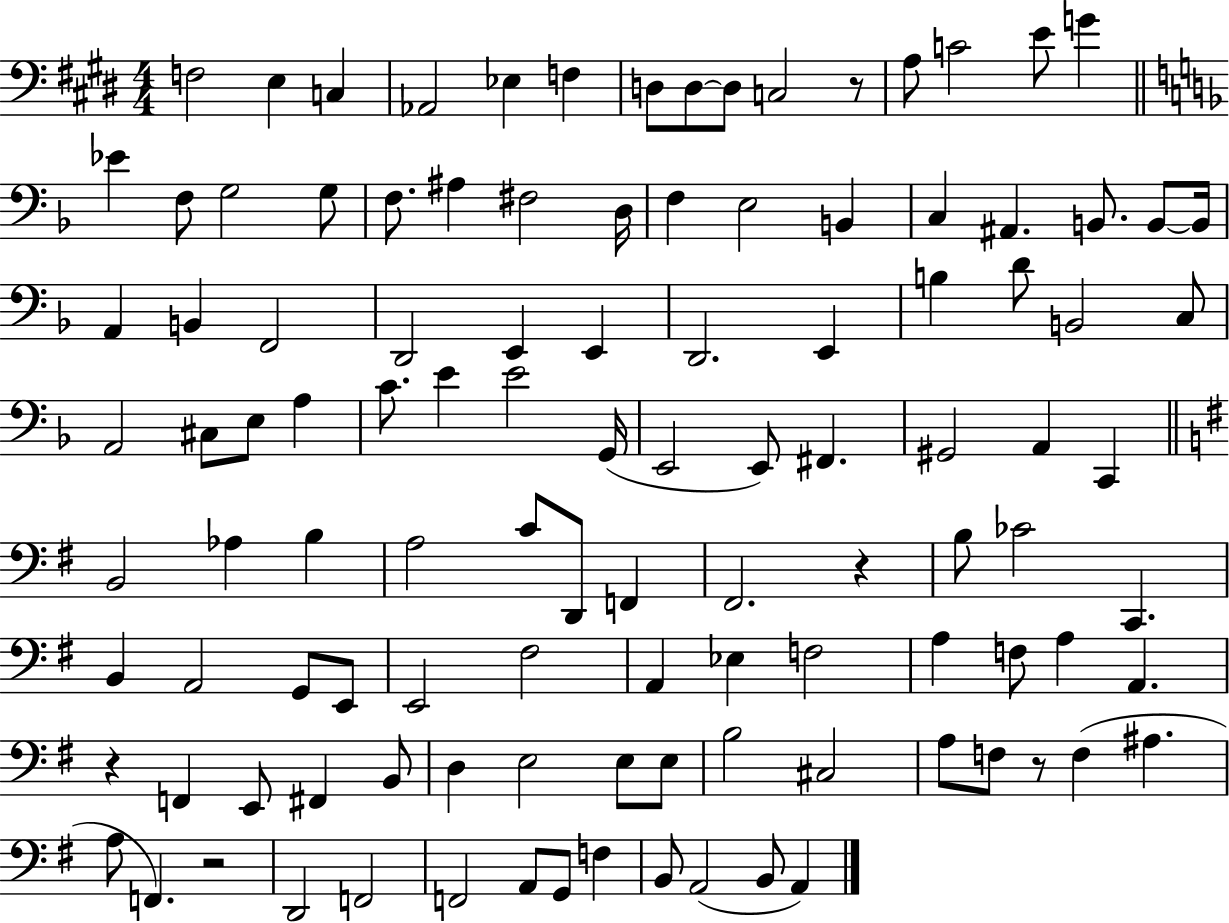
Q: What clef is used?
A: bass